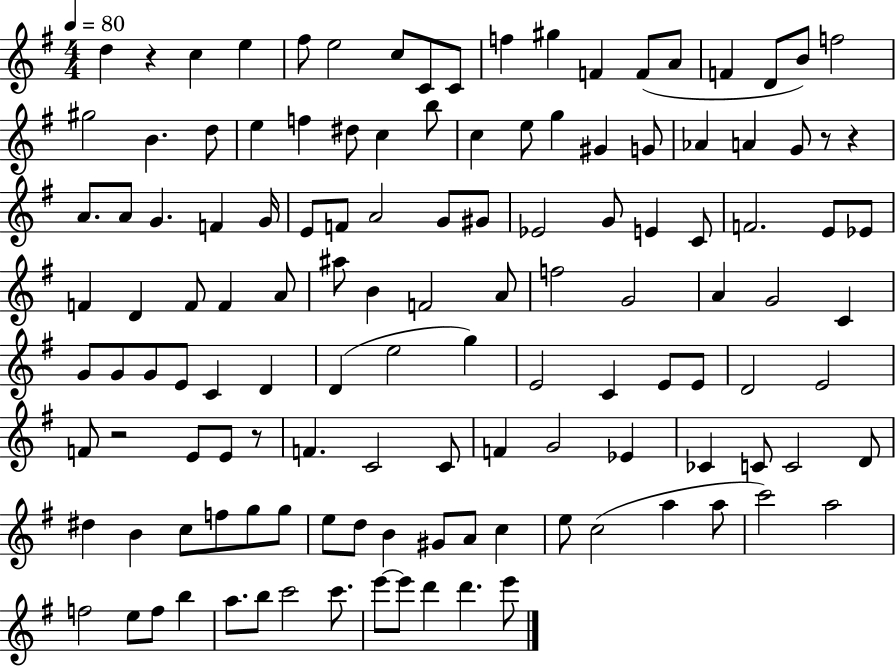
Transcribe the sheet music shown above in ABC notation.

X:1
T:
M:4/4
L:1/8
Q:1/4=80
K:G
d2 z2 c2 e2 | f e4 c C C | =f2 ^g2 =F2 (=F A | =F2 D B) =f4 |
^g4 B3 d | e2 =f2 ^d c2 b | c2 e g2 ^G2 =G | _A2 =A2 G z z2 |
A3/2 A G3 =F2 G/2 | E =F A4 G ^G | _E4 G =E2 C | =F6 E _E |
=F2 D2 =F =F2 A | ^a B2 =F4 =A | =f4 G4 | A2 G4 C2 |
G G G E C2 D2 | (D2 e4 g2) | E4 C2 E E | D4 E4 |
=F z4 E E z | =F3 C4 C | =F2 G4 _E2 | _C2 =C =C4 D |
^d2 B2 c =f g g | e d B2 ^G A c2 | e (c4 a2 a | c'4) a4 |
=f4 e =f b2 | a3/2 b c'4 c'3/2 | e'- e' d'2 d'3 e' |]